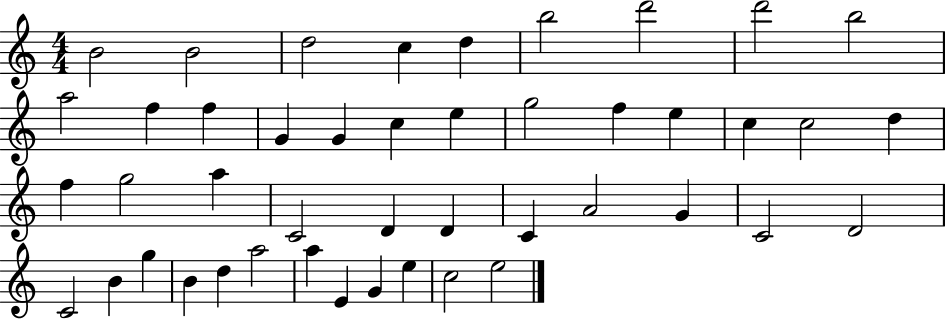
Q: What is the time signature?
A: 4/4